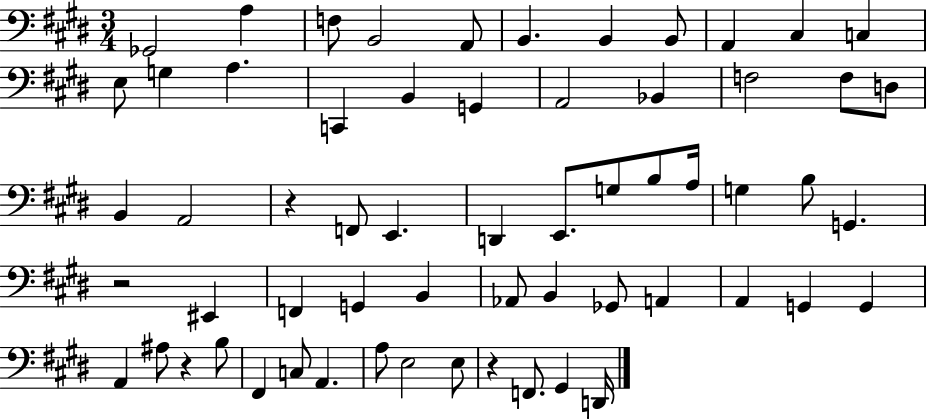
Gb2/h A3/q F3/e B2/h A2/e B2/q. B2/q B2/e A2/q C#3/q C3/q E3/e G3/q A3/q. C2/q B2/q G2/q A2/h Bb2/q F3/h F3/e D3/e B2/q A2/h R/q F2/e E2/q. D2/q E2/e. G3/e B3/e A3/s G3/q B3/e G2/q. R/h E#2/q F2/q G2/q B2/q Ab2/e B2/q Gb2/e A2/q A2/q G2/q G2/q A2/q A#3/e R/q B3/e F#2/q C3/e A2/q. A3/e E3/h E3/e R/q F2/e. G#2/q D2/s